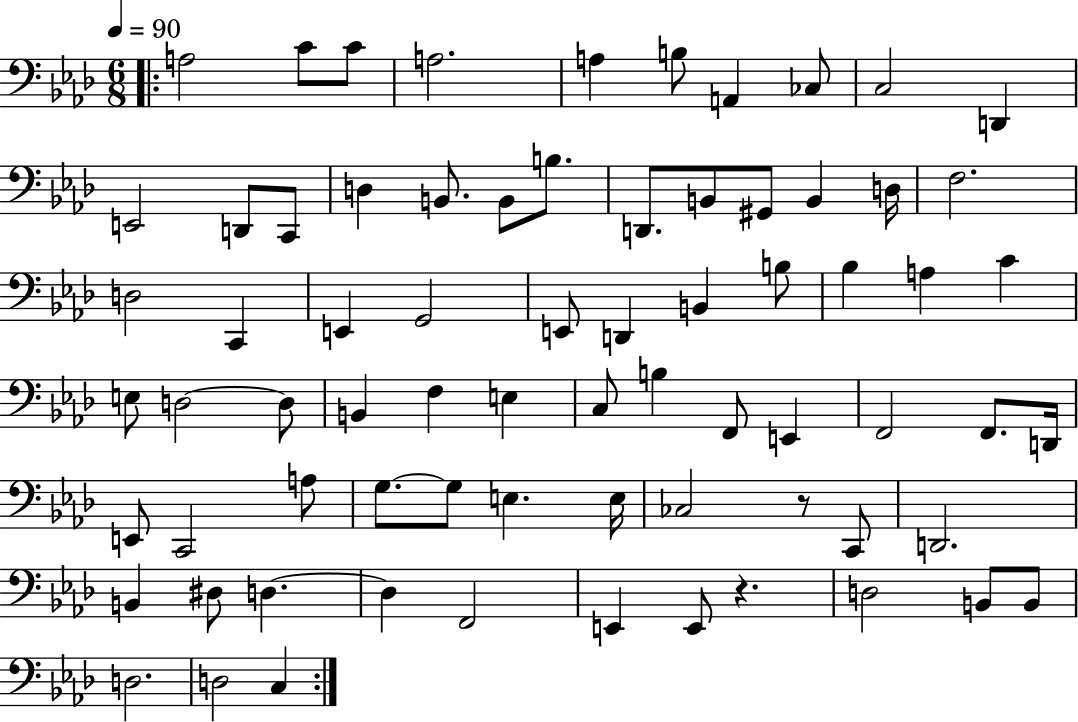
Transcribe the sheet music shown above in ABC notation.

X:1
T:
M:6/8
L:1/8
Q:1/4=90
K:Ab clef=bass
|: =A,4 C C | =A,6 | =A,2 =B, =A,,2 _C, | C,4 =D,,2 |
=E,,4 =D,, C,, | =D,2 =B,,3/2 =B,, =B,3/2 | =D,,3/2 =B,, ^G,, =B,,2 =D,/2 | F,6 |
=D,4 C,,2 | =E,,2 G,,4 | =E,, =D,,2 =B,,2 =B, | B,2 =A,2 C2 |
=E, =D,4- =D, | =B,,2 F,2 =E,2 | C, =B,2 F,, =E,,2 | F,,4 F,,3/2 =D,,/2 |
=E,, C,,4 =A, | G,3/2- G, =E,3 =E,/2 | _C,4 z =C,, | =D,,6 |
=B,,2 ^D, =D,3- | =D,2 F,,4 | =E,,2 =E,, z3 | =D,4 =B,, =B,, |
=D,6 | =D,4 C,2 :|